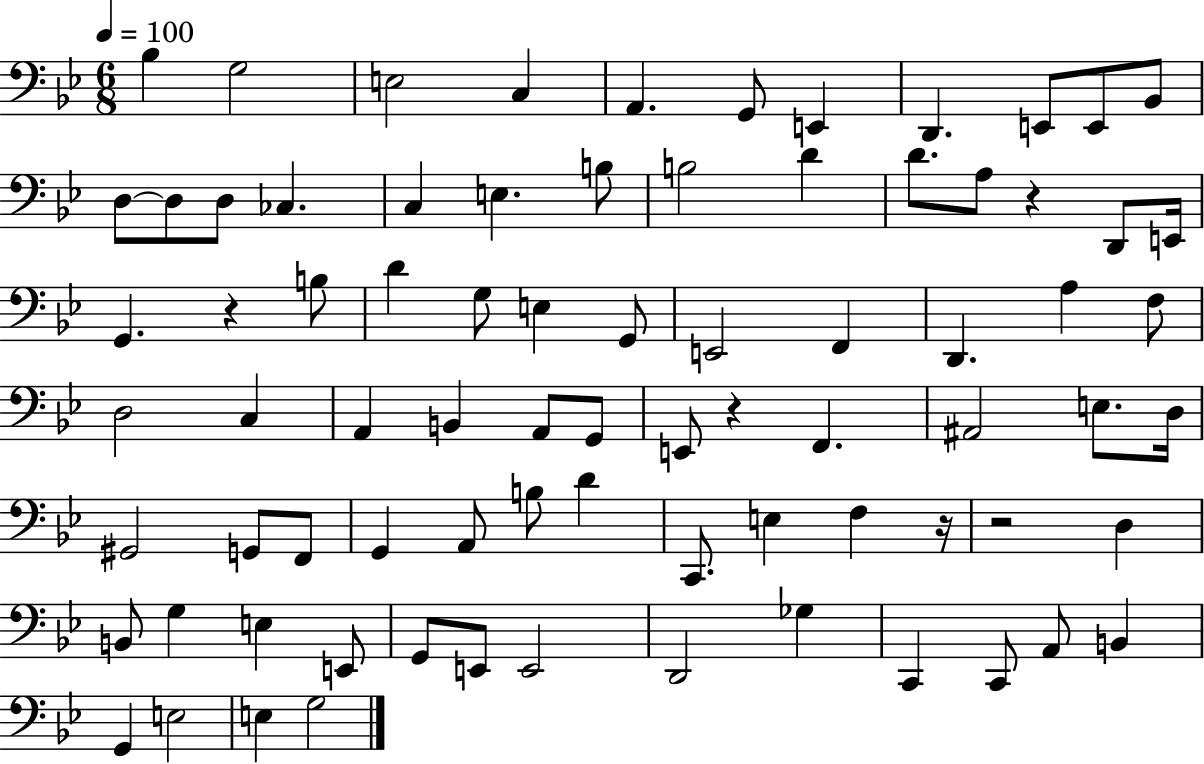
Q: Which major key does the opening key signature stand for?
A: Bb major